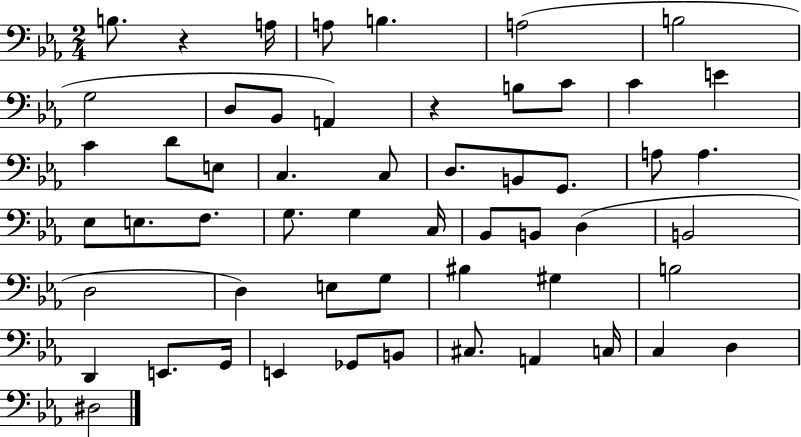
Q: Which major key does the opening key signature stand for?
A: Eb major